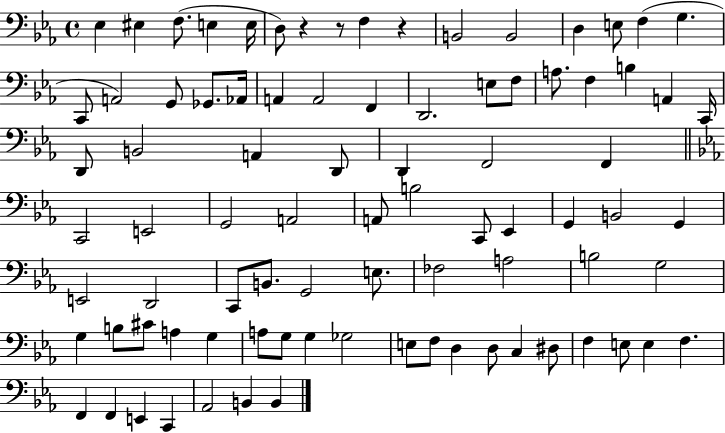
{
  \clef bass
  \time 4/4
  \defaultTimeSignature
  \key ees \major
  ees4 eis4 f8.( e4 e16 | d8) r4 r8 f4 r4 | b,2 b,2 | d4 e8 f4( g4. | \break c,8 a,2) g,8 ges,8. aes,16 | a,4 a,2 f,4 | d,2. e8 f8 | a8. f4 b4 a,4 c,16 | \break d,8 b,2 a,4 d,8 | d,4 f,2 f,4 | \bar "||" \break \key c \minor c,2 e,2 | g,2 a,2 | a,8 b2 c,8 ees,4 | g,4 b,2 g,4 | \break e,2 d,2 | c,8 b,8. g,2 e8. | fes2 a2 | b2 g2 | \break g4 b8 cis'8 a4 g4 | a8 g8 g4 ges2 | e8 f8 d4 d8 c4 dis8 | f4 e8 e4 f4. | \break f,4 f,4 e,4 c,4 | aes,2 b,4 b,4 | \bar "|."
}